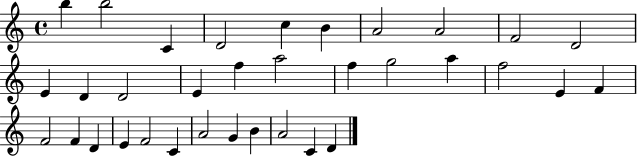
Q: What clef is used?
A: treble